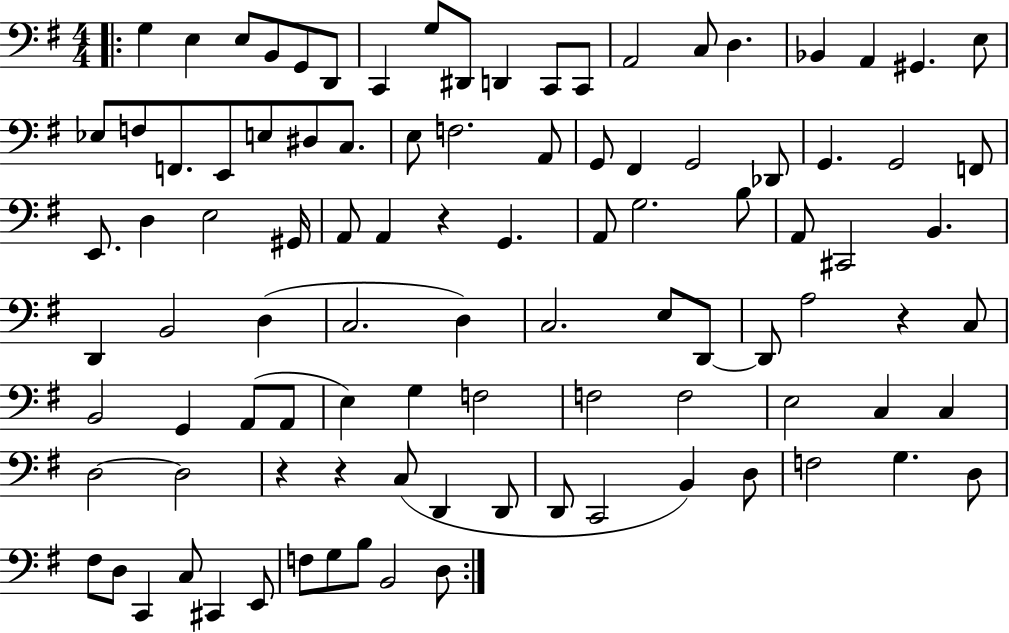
X:1
T:
M:4/4
L:1/8
K:G clef=bass
|: G,2 E,2 E, B,, G,, D,, | C,,2 G, ^D,, =D,,2 C,, C,, | A,,4 C, D,3 | _B,,2 A,,2 ^G,,3 E, |
_E, =F, =F,,3/2 =E,, =E, ^D, C,3/2 | E, =F,6 A,, | G,, F,,2 G,,4 _D,, | G,,3 G,,4 =F,, |
E,,3/2 D,2 E,4 ^G,,/2 | A,, A,,2 z2 G,,3 | A,, G,6 B, | A,, ^C,,4 B,,3 |
D,,2 B,,4 (D,2 | C,6 D,2) | C,6 E, D,,- | D,, A,4 z2 C, |
B,,4 G,,2 (A,, A,, | E,2) G,2 =F,4 | =F,4 =F,4 | E,4 C,2 C,2 |
D,4- D,4 | z2 z2 (C, D,,2 D,, | D,, C,,4 B,,2) D, | =F,4 G,3 D, |
F, D, C,,2 C, ^C,,2 E,, | =F, G, B, B,,4 D, :|